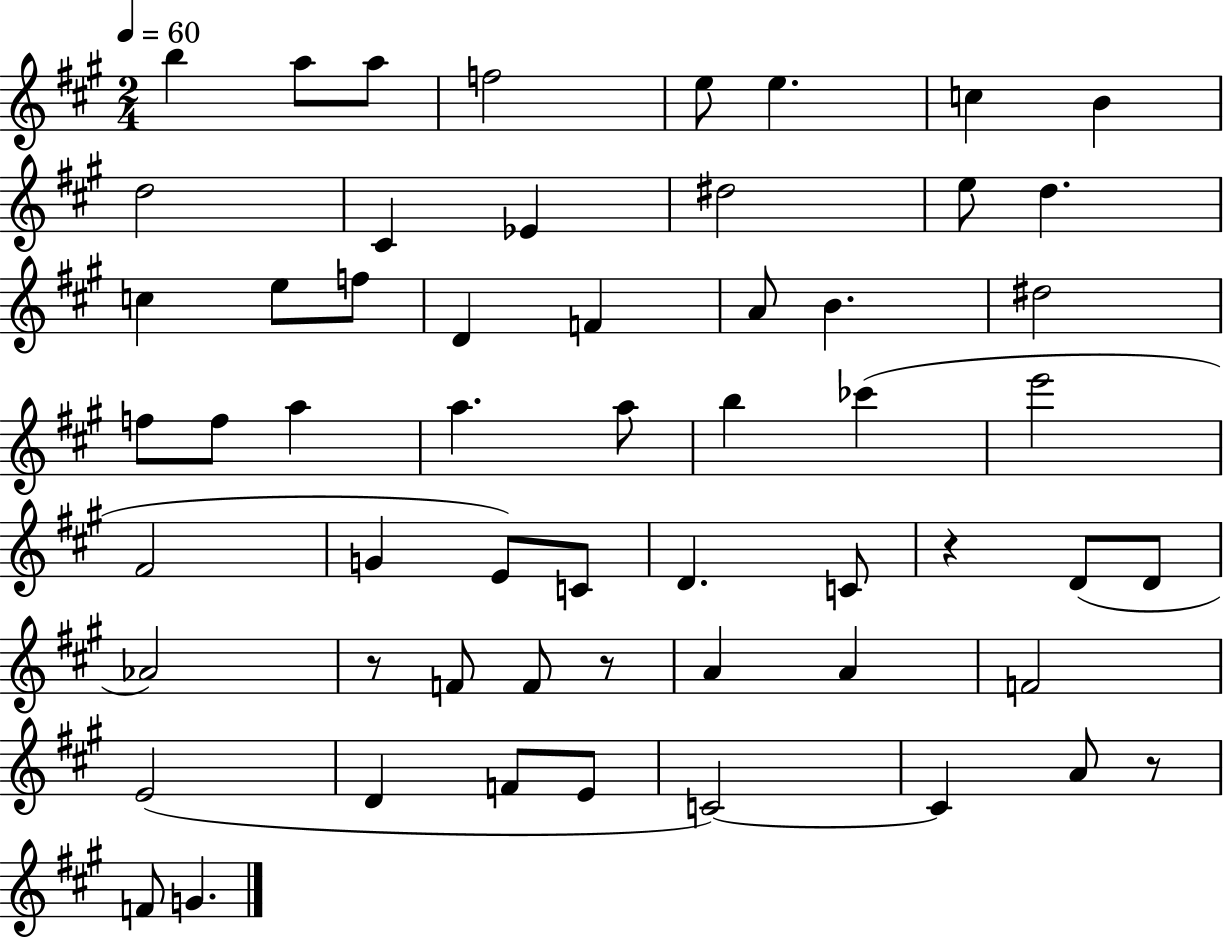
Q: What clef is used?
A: treble